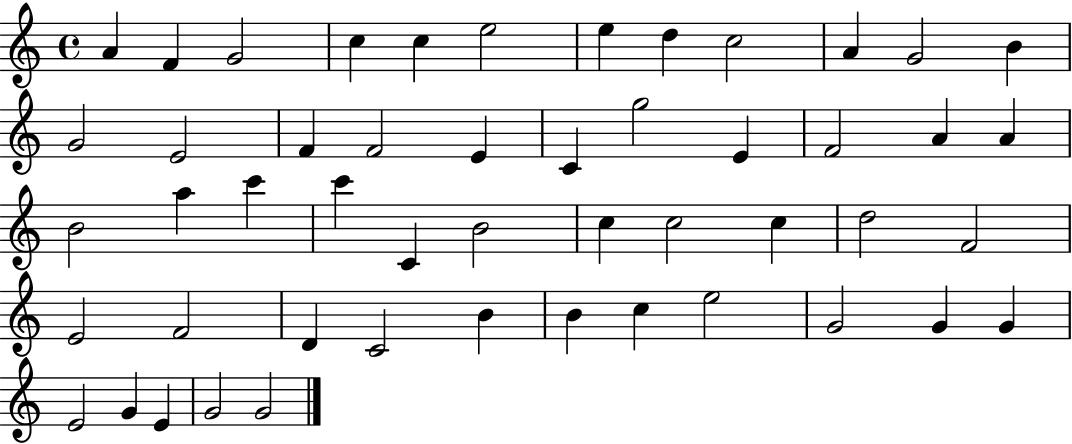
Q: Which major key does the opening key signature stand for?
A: C major